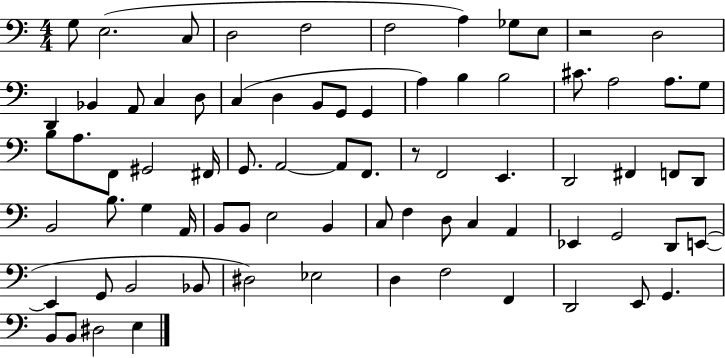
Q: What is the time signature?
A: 4/4